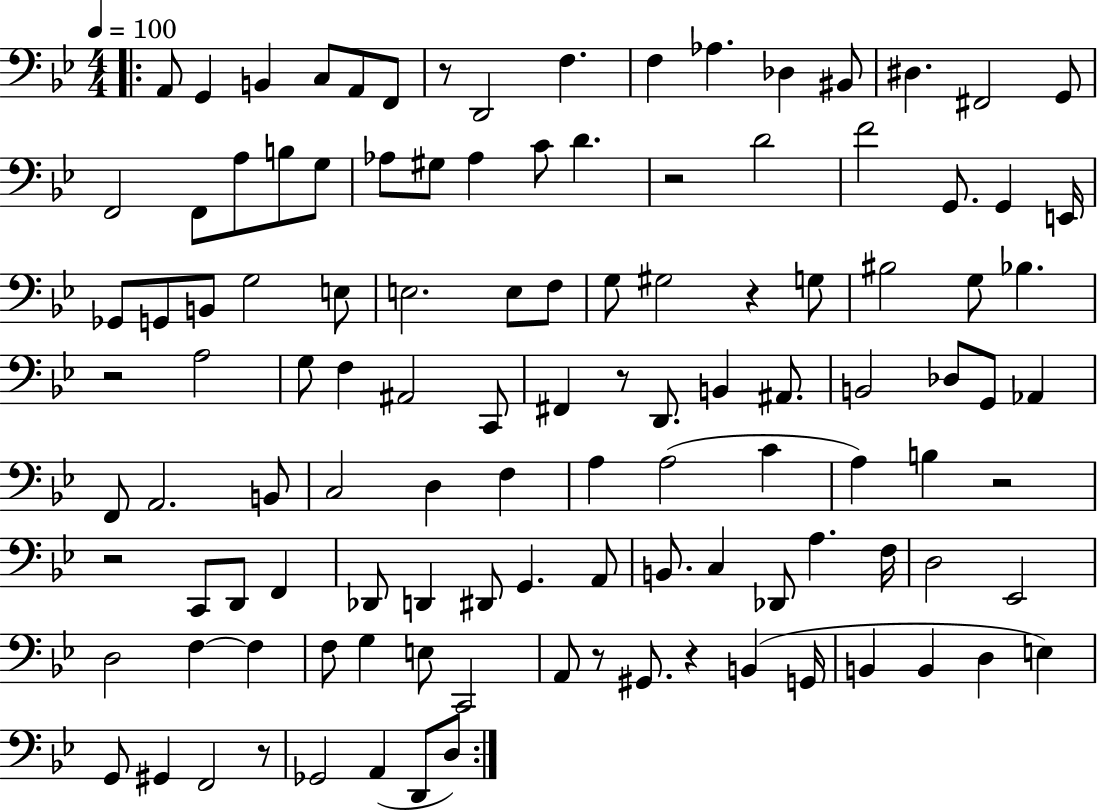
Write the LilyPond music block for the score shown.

{
  \clef bass
  \numericTimeSignature
  \time 4/4
  \key bes \major
  \tempo 4 = 100
  \repeat volta 2 { \bar ".|:" a,8 g,4 b,4 c8 a,8 f,8 | r8 d,2 f4. | f4 aes4. des4 bis,8 | dis4. fis,2 g,8 | \break f,2 f,8 a8 b8 g8 | aes8 gis8 aes4 c'8 d'4. | r2 d'2 | f'2 g,8. g,4 e,16 | \break ges,8 g,8 b,8 g2 e8 | e2. e8 f8 | g8 gis2 r4 g8 | bis2 g8 bes4. | \break r2 a2 | g8 f4 ais,2 c,8 | fis,4 r8 d,8. b,4 ais,8. | b,2 des8 g,8 aes,4 | \break f,8 a,2. b,8 | c2 d4 f4 | a4 a2( c'4 | a4) b4 r2 | \break r2 c,8 d,8 f,4 | des,8 d,4 dis,8 g,4. a,8 | b,8. c4 des,8 a4. f16 | d2 ees,2 | \break d2 f4~ f4 | f8 g4 e8 c,2 | a,8 r8 gis,8. r4 b,4( g,16 | b,4 b,4 d4 e4) | \break g,8 gis,4 f,2 r8 | ges,2 a,4( d,8 d8) | }
}